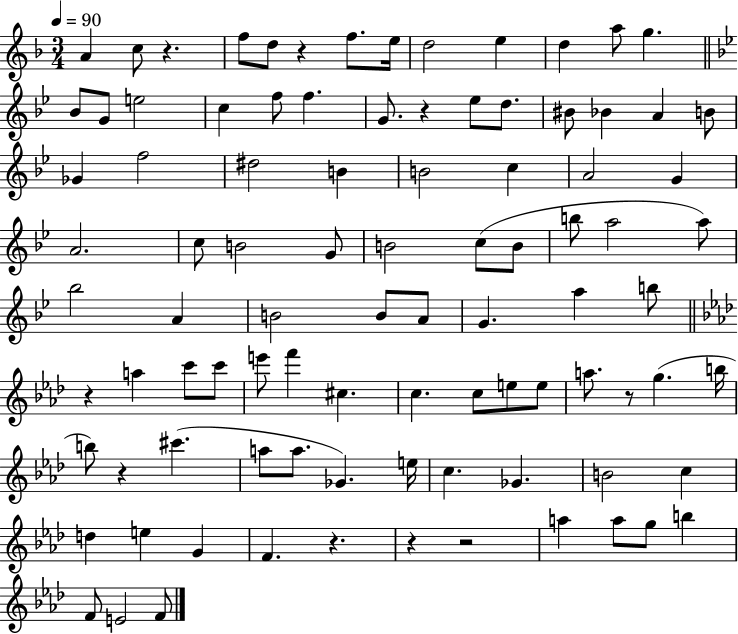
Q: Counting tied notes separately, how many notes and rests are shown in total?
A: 93